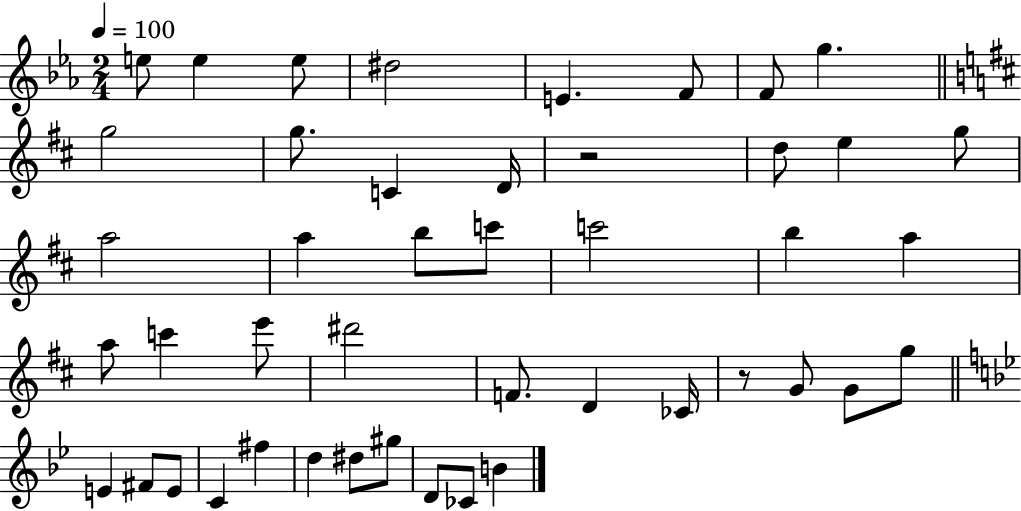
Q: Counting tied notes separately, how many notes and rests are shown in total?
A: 45